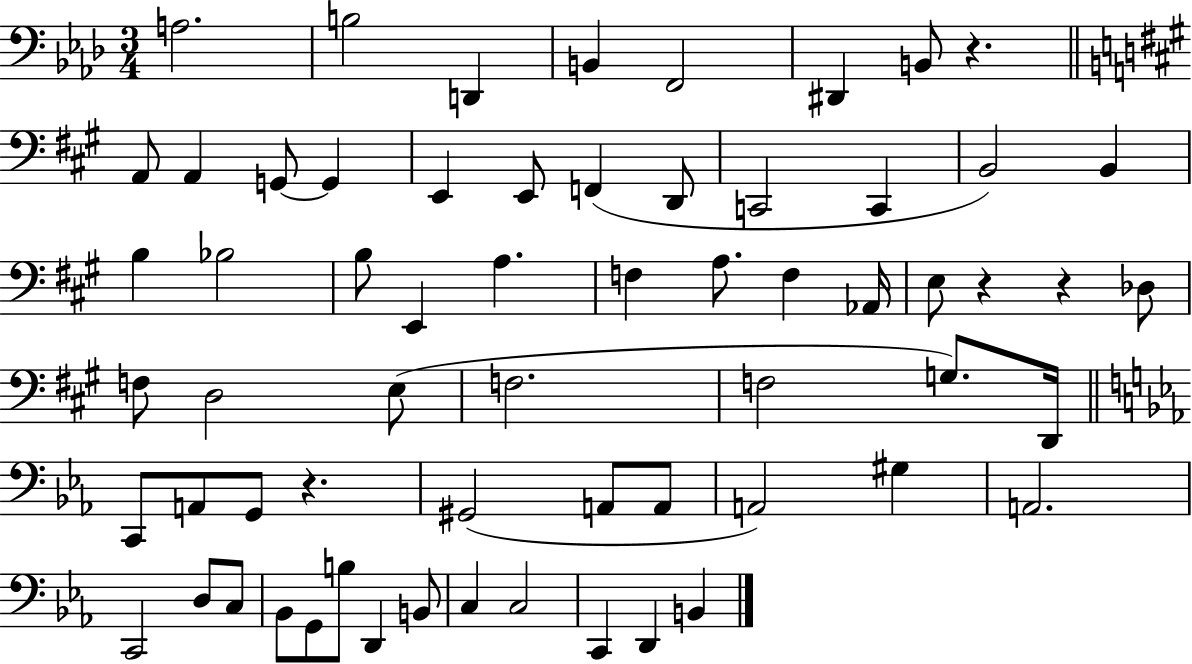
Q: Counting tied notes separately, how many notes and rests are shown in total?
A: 63